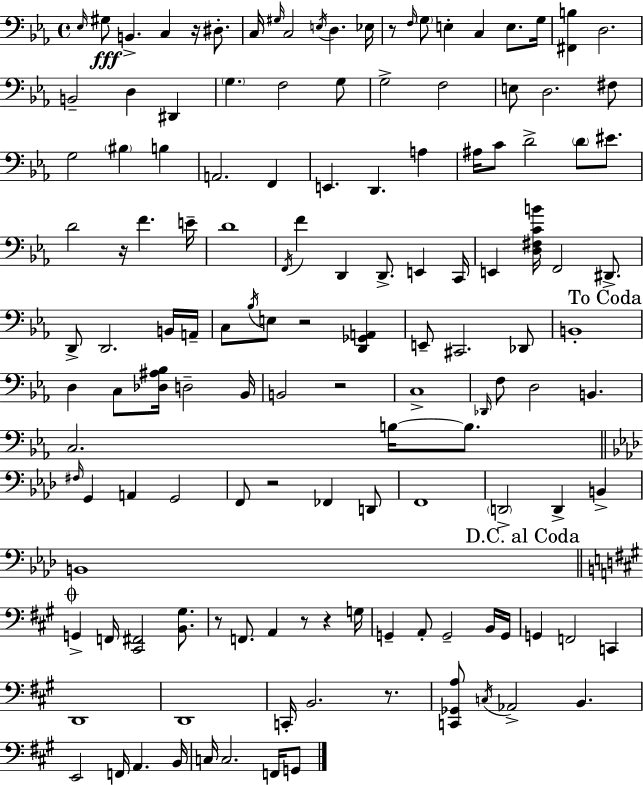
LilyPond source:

{
  \clef bass
  \time 4/4
  \defaultTimeSignature
  \key c \minor
  \grace { ees16 }\fff gis8 b,4.-> c4 r16 dis8.-. | c16 \grace { gis16 } c2 \acciaccatura { e16 } d4. ees16 | r8 \grace { f16 } \parenthesize g8 e4-. c4 e8. g16 | <fis, b>4 d2. | \break b,2-- d4 dis,4 | \parenthesize g4. f2 g8 | g2-> f2 | e8 d2. fis8 | \break g2 \parenthesize bis4 b4 | a,2. f,4 | e,4. d,4. a4 | ais16 c'8 d'2-> \parenthesize d'8 eis'8. | \break d'2 r16 f'4. e'16-- | d'1 | \acciaccatura { f,16 } f'4 d,4 d,8.-> e,4 c,16 | e,4 <d fis c' b'>16 f,2 dis,8.-> | \break d,8-> d,2. b,16 a,16-- | c8 \acciaccatura { bes16 } e8 r2 <d, ges, a,>4 | e,8-- cis,2. des,8 | b,1-. | \break \once \override Score.RehearsalMark.break-visibility = #begin-of-line-invisible \once \override Score.RehearsalMark.self-alignment-X = #RIGHT \mark "To Coda" d4 c8 <des ais bes>16 d2-- bes,16 | b,2 r2 | c1-> | \grace { des,16 } f8 d2 b,4. | \break c2. b16~ b8. | \bar "||" \break \key aes \major \grace { fis16 } g,4 a,4 g,2 | f,8 r2 fes,4 d,8 | f,1 | \parenthesize d,2-> d,4-> b,4-> | \break b,1 | \once \override Score.RehearsalMark.break-visibility = #begin-of-line-invisible \once \override Score.RehearsalMark.self-alignment-X = #RIGHT \mark "D.C. al Coda" \bar "||" \break \key a \major <>^\markup { \musicglyph "scripts.coda" } g,4-> f,16 <cis, fis,>2 <b, gis>8. | r8 f,8. a,4 r8 r4 g16 | g,4-- a,8-. g,2-- b,16 g,16 | g,4 f,2 c,4 | \break d,1 | d,1 | c,16-. b,2. r8. | <c, ges, a>8 \acciaccatura { c16 } aes,2-> b,4. | \break e,2 f,16 a,4. b,16 | c16 c2. f,16 g,8 | \bar "|."
}